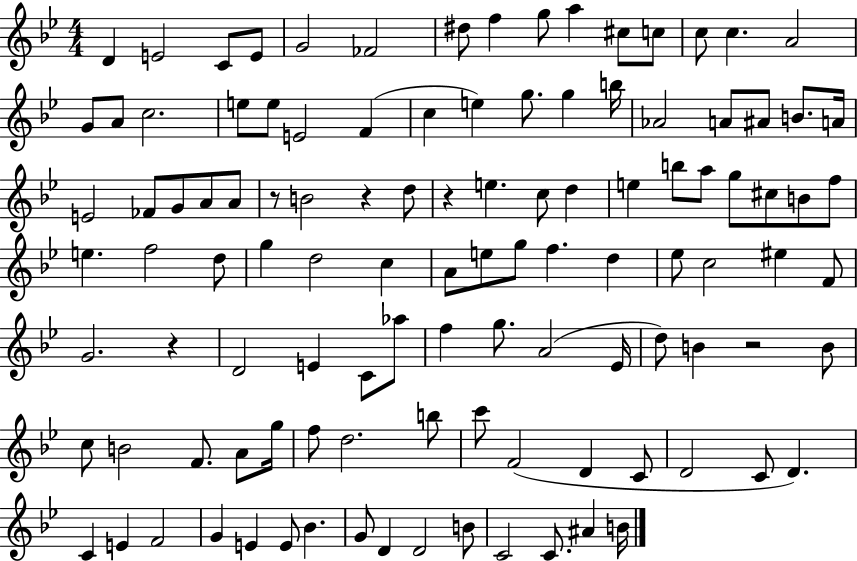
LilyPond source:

{
  \clef treble
  \numericTimeSignature
  \time 4/4
  \key bes \major
  d'4 e'2 c'8 e'8 | g'2 fes'2 | dis''8 f''4 g''8 a''4 cis''8 c''8 | c''8 c''4. a'2 | \break g'8 a'8 c''2. | e''8 e''8 e'2 f'4( | c''4 e''4) g''8. g''4 b''16 | aes'2 a'8 ais'8 b'8. a'16 | \break e'2 fes'8 g'8 a'8 a'8 | r8 b'2 r4 d''8 | r4 e''4. c''8 d''4 | e''4 b''8 a''8 g''8 cis''8 b'8 f''8 | \break e''4. f''2 d''8 | g''4 d''2 c''4 | a'8 e''8 g''8 f''4. d''4 | ees''8 c''2 eis''4 f'8 | \break g'2. r4 | d'2 e'4 c'8 aes''8 | f''4 g''8. a'2( ees'16 | d''8) b'4 r2 b'8 | \break c''8 b'2 f'8. a'8 g''16 | f''8 d''2. b''8 | c'''8 f'2( d'4 c'8 | d'2 c'8 d'4.) | \break c'4 e'4 f'2 | g'4 e'4 e'8 bes'4. | g'8 d'4 d'2 b'8 | c'2 c'8. ais'4 b'16 | \break \bar "|."
}